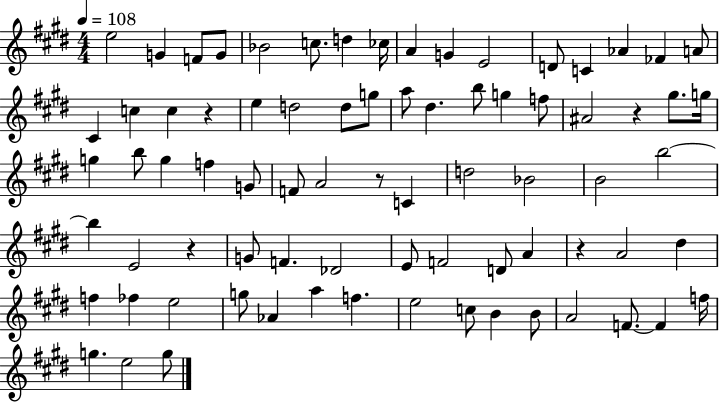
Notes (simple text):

E5/h G4/q F4/e G4/e Bb4/h C5/e. D5/q Cb5/s A4/q G4/q E4/h D4/e C4/q Ab4/q Fb4/q A4/e C#4/q C5/q C5/q R/q E5/q D5/h D5/e G5/e A5/e D#5/q. B5/e G5/q F5/e A#4/h R/q G#5/e. G5/s G5/q B5/e G5/q F5/q G4/e F4/e A4/h R/e C4/q D5/h Bb4/h B4/h B5/h B5/q E4/h R/q G4/e F4/q. Db4/h E4/e F4/h D4/e A4/q R/q A4/h D#5/q F5/q Fb5/q E5/h G5/e Ab4/q A5/q F5/q. E5/h C5/e B4/q B4/e A4/h F4/e. F4/q F5/s G5/q. E5/h G5/e